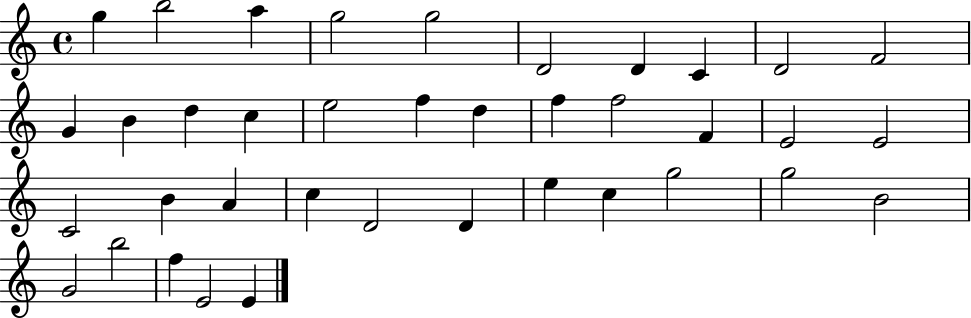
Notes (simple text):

G5/q B5/h A5/q G5/h G5/h D4/h D4/q C4/q D4/h F4/h G4/q B4/q D5/q C5/q E5/h F5/q D5/q F5/q F5/h F4/q E4/h E4/h C4/h B4/q A4/q C5/q D4/h D4/q E5/q C5/q G5/h G5/h B4/h G4/h B5/h F5/q E4/h E4/q